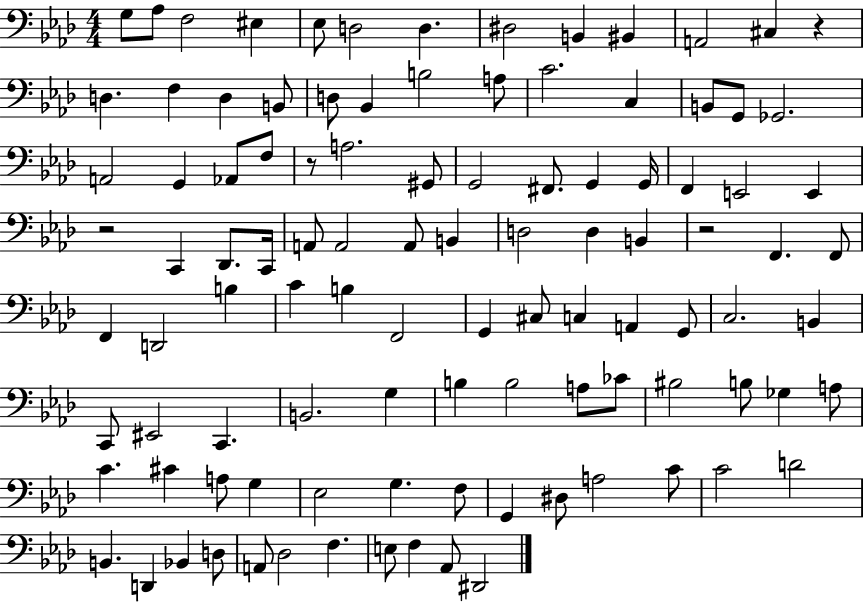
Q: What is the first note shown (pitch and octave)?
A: G3